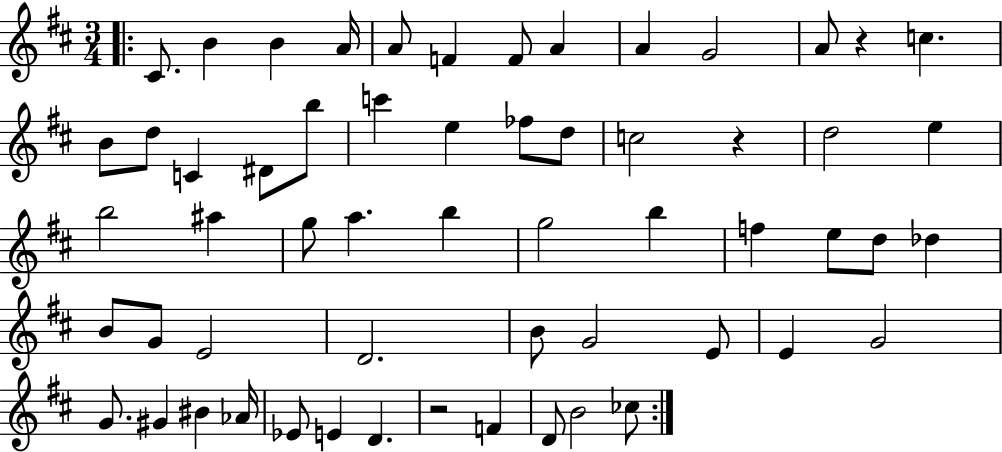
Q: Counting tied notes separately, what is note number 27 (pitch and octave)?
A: G5